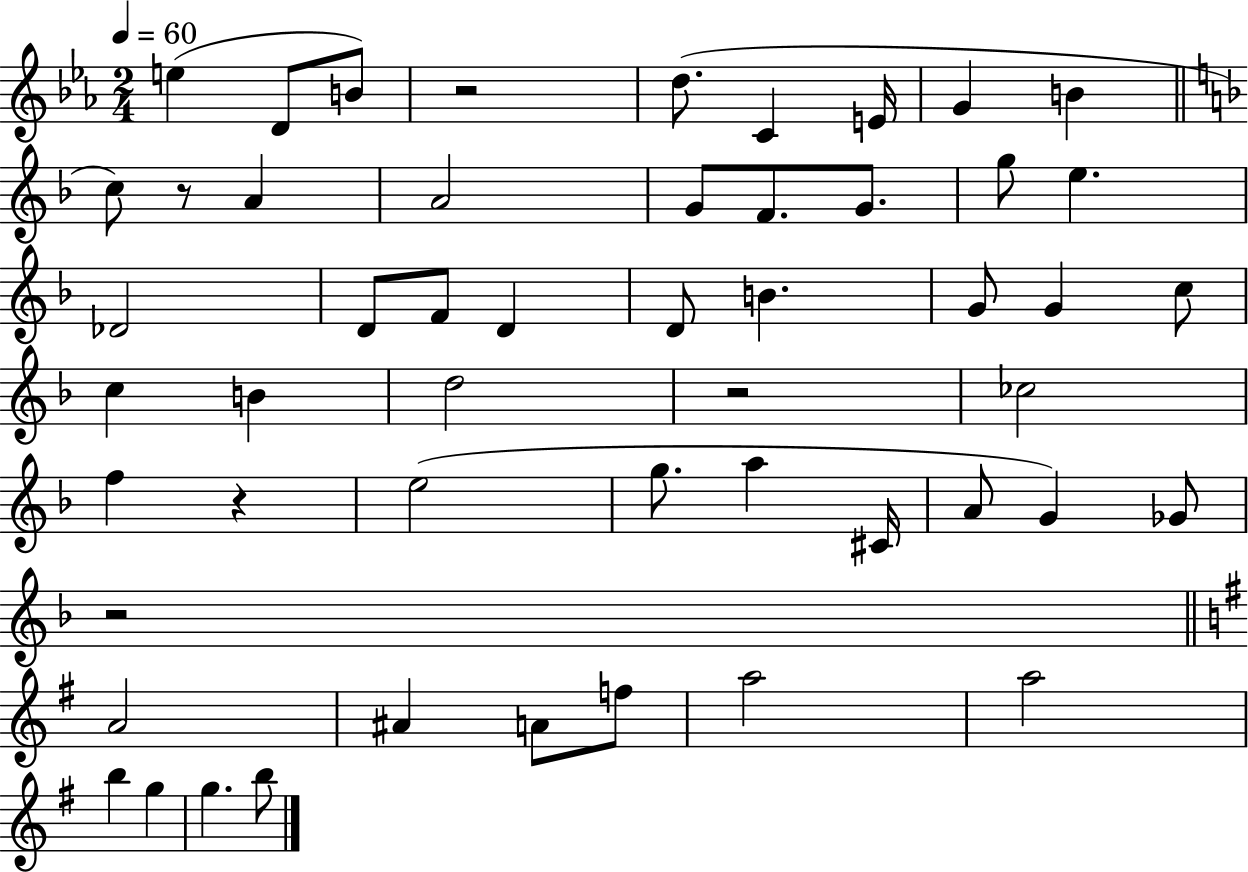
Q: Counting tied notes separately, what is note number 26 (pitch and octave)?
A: C5